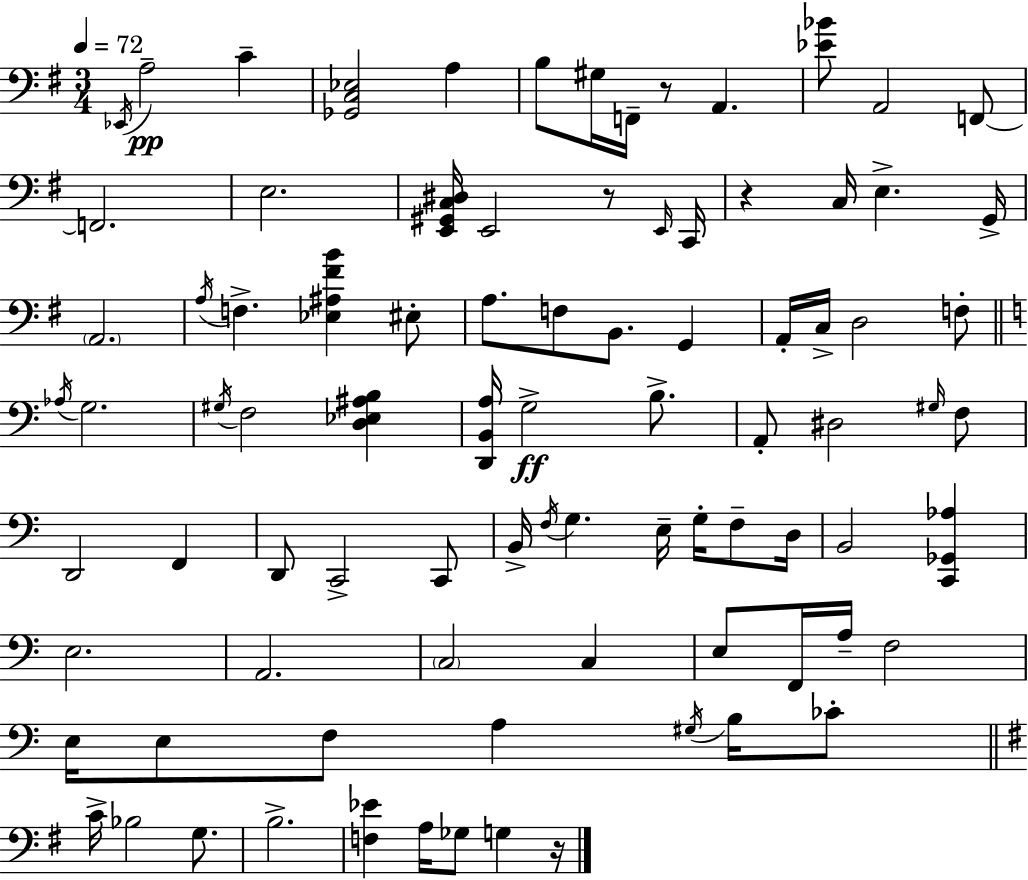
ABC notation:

X:1
T:
M:3/4
L:1/8
Q:1/4=72
K:Em clef=bass
{/_E,,/2} !pp!!tenuto!A,4 !tenuto!C2 | [_G,,C,_E,]4 A,2 | B, ^G,/2 !tenuto!=F,,/2 z A,,3 | [_E_B] A,,4 =F,,- |
=F,,6 | E,6 | [E,,^G,,C,^D,]/2 E,,4 z {E,,/2} C,,/2 | z2 C,/2 !accent!E,3 !accent!G,,/2 |
A,,6 | {/A,/2} !accent!=F,3 [_E,^A,^FB]2 .^E, | A,3/2 =F, B,,3/2 G,,2 | .A,,/2 !accent!C,/2 D,4 .=F, ||
K:Am clef=bass
{/_A,/2} G,6 | {/^G,/2} F,4 [D,_E,^A,B,]2 | [D,,B,,A,]/2 !ff!!accent!G,4 !accent!B,3/2 | .A,, ^D,4 {^G,/2} F, |
D,,4 F,,2 | D,, !accent!C,,4 C,, | !accent!B,,/2 {/F,/2} G,3 !tenuto!E,/2 .G,/2 !tenuto!F, D,/2 | B,,4 [C,,_G,,_A,]2 |
E,6 | A,,6 | C,4 C,2 | E, F,,/2 !tenuto!A,/2 F,4 |
E,/2 E, F, A,2 {/^G,/2} B,/2 ._C ||
K:G clef=bass
!accent!C/2 _B,4 G,3/2 | !accent!B,6 | [=F,_E]2 A,/2 _G, =G,2 z/2 |]